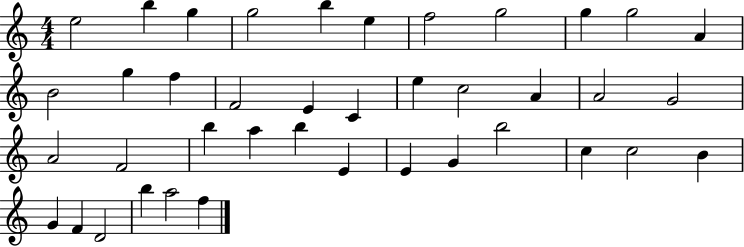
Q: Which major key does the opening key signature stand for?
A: C major